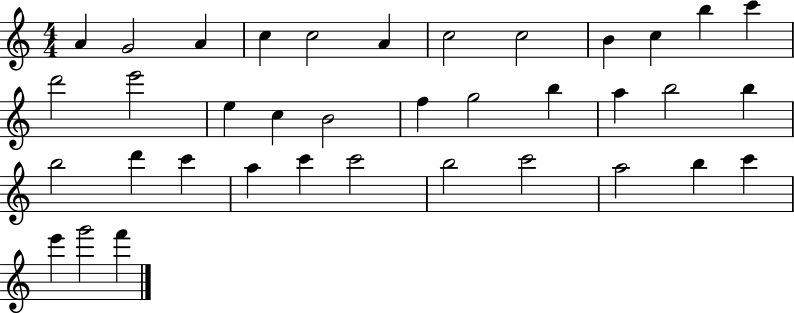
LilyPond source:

{
  \clef treble
  \numericTimeSignature
  \time 4/4
  \key c \major
  a'4 g'2 a'4 | c''4 c''2 a'4 | c''2 c''2 | b'4 c''4 b''4 c'''4 | \break d'''2 e'''2 | e''4 c''4 b'2 | f''4 g''2 b''4 | a''4 b''2 b''4 | \break b''2 d'''4 c'''4 | a''4 c'''4 c'''2 | b''2 c'''2 | a''2 b''4 c'''4 | \break e'''4 g'''2 f'''4 | \bar "|."
}